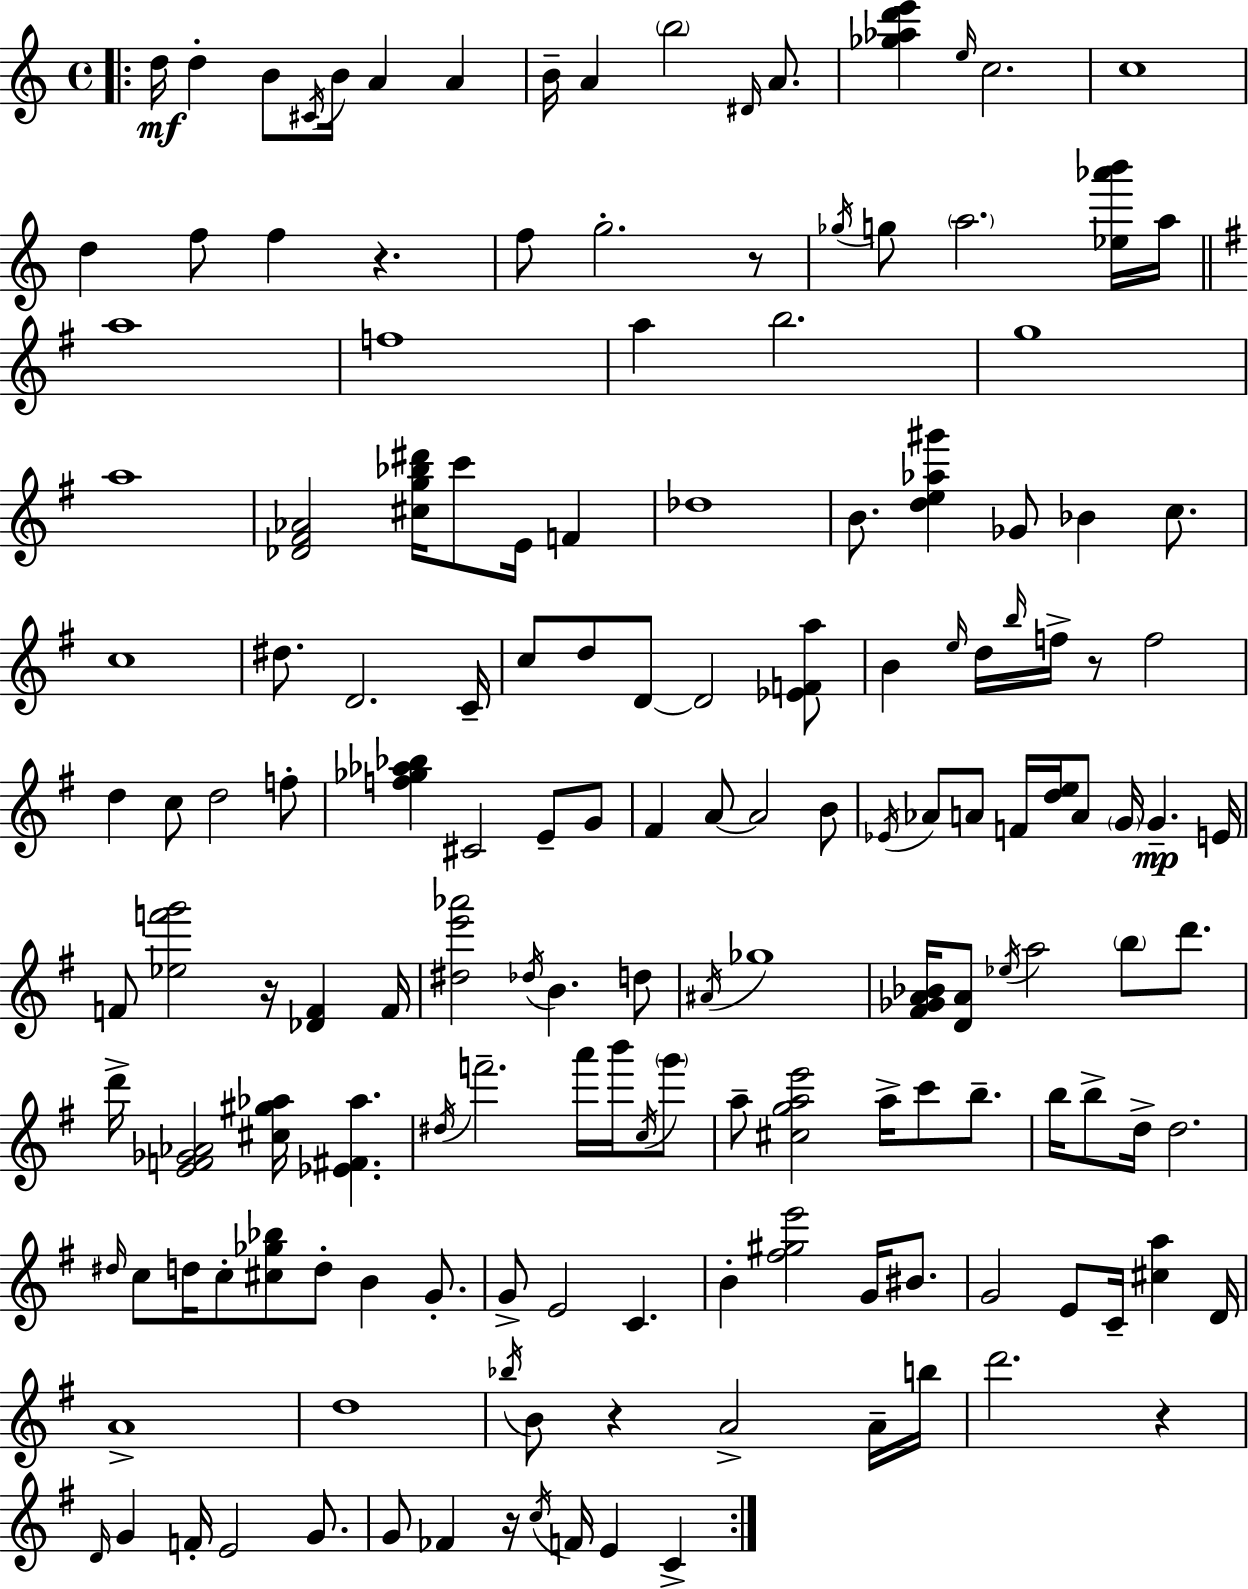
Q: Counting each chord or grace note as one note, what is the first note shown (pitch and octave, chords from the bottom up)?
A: D5